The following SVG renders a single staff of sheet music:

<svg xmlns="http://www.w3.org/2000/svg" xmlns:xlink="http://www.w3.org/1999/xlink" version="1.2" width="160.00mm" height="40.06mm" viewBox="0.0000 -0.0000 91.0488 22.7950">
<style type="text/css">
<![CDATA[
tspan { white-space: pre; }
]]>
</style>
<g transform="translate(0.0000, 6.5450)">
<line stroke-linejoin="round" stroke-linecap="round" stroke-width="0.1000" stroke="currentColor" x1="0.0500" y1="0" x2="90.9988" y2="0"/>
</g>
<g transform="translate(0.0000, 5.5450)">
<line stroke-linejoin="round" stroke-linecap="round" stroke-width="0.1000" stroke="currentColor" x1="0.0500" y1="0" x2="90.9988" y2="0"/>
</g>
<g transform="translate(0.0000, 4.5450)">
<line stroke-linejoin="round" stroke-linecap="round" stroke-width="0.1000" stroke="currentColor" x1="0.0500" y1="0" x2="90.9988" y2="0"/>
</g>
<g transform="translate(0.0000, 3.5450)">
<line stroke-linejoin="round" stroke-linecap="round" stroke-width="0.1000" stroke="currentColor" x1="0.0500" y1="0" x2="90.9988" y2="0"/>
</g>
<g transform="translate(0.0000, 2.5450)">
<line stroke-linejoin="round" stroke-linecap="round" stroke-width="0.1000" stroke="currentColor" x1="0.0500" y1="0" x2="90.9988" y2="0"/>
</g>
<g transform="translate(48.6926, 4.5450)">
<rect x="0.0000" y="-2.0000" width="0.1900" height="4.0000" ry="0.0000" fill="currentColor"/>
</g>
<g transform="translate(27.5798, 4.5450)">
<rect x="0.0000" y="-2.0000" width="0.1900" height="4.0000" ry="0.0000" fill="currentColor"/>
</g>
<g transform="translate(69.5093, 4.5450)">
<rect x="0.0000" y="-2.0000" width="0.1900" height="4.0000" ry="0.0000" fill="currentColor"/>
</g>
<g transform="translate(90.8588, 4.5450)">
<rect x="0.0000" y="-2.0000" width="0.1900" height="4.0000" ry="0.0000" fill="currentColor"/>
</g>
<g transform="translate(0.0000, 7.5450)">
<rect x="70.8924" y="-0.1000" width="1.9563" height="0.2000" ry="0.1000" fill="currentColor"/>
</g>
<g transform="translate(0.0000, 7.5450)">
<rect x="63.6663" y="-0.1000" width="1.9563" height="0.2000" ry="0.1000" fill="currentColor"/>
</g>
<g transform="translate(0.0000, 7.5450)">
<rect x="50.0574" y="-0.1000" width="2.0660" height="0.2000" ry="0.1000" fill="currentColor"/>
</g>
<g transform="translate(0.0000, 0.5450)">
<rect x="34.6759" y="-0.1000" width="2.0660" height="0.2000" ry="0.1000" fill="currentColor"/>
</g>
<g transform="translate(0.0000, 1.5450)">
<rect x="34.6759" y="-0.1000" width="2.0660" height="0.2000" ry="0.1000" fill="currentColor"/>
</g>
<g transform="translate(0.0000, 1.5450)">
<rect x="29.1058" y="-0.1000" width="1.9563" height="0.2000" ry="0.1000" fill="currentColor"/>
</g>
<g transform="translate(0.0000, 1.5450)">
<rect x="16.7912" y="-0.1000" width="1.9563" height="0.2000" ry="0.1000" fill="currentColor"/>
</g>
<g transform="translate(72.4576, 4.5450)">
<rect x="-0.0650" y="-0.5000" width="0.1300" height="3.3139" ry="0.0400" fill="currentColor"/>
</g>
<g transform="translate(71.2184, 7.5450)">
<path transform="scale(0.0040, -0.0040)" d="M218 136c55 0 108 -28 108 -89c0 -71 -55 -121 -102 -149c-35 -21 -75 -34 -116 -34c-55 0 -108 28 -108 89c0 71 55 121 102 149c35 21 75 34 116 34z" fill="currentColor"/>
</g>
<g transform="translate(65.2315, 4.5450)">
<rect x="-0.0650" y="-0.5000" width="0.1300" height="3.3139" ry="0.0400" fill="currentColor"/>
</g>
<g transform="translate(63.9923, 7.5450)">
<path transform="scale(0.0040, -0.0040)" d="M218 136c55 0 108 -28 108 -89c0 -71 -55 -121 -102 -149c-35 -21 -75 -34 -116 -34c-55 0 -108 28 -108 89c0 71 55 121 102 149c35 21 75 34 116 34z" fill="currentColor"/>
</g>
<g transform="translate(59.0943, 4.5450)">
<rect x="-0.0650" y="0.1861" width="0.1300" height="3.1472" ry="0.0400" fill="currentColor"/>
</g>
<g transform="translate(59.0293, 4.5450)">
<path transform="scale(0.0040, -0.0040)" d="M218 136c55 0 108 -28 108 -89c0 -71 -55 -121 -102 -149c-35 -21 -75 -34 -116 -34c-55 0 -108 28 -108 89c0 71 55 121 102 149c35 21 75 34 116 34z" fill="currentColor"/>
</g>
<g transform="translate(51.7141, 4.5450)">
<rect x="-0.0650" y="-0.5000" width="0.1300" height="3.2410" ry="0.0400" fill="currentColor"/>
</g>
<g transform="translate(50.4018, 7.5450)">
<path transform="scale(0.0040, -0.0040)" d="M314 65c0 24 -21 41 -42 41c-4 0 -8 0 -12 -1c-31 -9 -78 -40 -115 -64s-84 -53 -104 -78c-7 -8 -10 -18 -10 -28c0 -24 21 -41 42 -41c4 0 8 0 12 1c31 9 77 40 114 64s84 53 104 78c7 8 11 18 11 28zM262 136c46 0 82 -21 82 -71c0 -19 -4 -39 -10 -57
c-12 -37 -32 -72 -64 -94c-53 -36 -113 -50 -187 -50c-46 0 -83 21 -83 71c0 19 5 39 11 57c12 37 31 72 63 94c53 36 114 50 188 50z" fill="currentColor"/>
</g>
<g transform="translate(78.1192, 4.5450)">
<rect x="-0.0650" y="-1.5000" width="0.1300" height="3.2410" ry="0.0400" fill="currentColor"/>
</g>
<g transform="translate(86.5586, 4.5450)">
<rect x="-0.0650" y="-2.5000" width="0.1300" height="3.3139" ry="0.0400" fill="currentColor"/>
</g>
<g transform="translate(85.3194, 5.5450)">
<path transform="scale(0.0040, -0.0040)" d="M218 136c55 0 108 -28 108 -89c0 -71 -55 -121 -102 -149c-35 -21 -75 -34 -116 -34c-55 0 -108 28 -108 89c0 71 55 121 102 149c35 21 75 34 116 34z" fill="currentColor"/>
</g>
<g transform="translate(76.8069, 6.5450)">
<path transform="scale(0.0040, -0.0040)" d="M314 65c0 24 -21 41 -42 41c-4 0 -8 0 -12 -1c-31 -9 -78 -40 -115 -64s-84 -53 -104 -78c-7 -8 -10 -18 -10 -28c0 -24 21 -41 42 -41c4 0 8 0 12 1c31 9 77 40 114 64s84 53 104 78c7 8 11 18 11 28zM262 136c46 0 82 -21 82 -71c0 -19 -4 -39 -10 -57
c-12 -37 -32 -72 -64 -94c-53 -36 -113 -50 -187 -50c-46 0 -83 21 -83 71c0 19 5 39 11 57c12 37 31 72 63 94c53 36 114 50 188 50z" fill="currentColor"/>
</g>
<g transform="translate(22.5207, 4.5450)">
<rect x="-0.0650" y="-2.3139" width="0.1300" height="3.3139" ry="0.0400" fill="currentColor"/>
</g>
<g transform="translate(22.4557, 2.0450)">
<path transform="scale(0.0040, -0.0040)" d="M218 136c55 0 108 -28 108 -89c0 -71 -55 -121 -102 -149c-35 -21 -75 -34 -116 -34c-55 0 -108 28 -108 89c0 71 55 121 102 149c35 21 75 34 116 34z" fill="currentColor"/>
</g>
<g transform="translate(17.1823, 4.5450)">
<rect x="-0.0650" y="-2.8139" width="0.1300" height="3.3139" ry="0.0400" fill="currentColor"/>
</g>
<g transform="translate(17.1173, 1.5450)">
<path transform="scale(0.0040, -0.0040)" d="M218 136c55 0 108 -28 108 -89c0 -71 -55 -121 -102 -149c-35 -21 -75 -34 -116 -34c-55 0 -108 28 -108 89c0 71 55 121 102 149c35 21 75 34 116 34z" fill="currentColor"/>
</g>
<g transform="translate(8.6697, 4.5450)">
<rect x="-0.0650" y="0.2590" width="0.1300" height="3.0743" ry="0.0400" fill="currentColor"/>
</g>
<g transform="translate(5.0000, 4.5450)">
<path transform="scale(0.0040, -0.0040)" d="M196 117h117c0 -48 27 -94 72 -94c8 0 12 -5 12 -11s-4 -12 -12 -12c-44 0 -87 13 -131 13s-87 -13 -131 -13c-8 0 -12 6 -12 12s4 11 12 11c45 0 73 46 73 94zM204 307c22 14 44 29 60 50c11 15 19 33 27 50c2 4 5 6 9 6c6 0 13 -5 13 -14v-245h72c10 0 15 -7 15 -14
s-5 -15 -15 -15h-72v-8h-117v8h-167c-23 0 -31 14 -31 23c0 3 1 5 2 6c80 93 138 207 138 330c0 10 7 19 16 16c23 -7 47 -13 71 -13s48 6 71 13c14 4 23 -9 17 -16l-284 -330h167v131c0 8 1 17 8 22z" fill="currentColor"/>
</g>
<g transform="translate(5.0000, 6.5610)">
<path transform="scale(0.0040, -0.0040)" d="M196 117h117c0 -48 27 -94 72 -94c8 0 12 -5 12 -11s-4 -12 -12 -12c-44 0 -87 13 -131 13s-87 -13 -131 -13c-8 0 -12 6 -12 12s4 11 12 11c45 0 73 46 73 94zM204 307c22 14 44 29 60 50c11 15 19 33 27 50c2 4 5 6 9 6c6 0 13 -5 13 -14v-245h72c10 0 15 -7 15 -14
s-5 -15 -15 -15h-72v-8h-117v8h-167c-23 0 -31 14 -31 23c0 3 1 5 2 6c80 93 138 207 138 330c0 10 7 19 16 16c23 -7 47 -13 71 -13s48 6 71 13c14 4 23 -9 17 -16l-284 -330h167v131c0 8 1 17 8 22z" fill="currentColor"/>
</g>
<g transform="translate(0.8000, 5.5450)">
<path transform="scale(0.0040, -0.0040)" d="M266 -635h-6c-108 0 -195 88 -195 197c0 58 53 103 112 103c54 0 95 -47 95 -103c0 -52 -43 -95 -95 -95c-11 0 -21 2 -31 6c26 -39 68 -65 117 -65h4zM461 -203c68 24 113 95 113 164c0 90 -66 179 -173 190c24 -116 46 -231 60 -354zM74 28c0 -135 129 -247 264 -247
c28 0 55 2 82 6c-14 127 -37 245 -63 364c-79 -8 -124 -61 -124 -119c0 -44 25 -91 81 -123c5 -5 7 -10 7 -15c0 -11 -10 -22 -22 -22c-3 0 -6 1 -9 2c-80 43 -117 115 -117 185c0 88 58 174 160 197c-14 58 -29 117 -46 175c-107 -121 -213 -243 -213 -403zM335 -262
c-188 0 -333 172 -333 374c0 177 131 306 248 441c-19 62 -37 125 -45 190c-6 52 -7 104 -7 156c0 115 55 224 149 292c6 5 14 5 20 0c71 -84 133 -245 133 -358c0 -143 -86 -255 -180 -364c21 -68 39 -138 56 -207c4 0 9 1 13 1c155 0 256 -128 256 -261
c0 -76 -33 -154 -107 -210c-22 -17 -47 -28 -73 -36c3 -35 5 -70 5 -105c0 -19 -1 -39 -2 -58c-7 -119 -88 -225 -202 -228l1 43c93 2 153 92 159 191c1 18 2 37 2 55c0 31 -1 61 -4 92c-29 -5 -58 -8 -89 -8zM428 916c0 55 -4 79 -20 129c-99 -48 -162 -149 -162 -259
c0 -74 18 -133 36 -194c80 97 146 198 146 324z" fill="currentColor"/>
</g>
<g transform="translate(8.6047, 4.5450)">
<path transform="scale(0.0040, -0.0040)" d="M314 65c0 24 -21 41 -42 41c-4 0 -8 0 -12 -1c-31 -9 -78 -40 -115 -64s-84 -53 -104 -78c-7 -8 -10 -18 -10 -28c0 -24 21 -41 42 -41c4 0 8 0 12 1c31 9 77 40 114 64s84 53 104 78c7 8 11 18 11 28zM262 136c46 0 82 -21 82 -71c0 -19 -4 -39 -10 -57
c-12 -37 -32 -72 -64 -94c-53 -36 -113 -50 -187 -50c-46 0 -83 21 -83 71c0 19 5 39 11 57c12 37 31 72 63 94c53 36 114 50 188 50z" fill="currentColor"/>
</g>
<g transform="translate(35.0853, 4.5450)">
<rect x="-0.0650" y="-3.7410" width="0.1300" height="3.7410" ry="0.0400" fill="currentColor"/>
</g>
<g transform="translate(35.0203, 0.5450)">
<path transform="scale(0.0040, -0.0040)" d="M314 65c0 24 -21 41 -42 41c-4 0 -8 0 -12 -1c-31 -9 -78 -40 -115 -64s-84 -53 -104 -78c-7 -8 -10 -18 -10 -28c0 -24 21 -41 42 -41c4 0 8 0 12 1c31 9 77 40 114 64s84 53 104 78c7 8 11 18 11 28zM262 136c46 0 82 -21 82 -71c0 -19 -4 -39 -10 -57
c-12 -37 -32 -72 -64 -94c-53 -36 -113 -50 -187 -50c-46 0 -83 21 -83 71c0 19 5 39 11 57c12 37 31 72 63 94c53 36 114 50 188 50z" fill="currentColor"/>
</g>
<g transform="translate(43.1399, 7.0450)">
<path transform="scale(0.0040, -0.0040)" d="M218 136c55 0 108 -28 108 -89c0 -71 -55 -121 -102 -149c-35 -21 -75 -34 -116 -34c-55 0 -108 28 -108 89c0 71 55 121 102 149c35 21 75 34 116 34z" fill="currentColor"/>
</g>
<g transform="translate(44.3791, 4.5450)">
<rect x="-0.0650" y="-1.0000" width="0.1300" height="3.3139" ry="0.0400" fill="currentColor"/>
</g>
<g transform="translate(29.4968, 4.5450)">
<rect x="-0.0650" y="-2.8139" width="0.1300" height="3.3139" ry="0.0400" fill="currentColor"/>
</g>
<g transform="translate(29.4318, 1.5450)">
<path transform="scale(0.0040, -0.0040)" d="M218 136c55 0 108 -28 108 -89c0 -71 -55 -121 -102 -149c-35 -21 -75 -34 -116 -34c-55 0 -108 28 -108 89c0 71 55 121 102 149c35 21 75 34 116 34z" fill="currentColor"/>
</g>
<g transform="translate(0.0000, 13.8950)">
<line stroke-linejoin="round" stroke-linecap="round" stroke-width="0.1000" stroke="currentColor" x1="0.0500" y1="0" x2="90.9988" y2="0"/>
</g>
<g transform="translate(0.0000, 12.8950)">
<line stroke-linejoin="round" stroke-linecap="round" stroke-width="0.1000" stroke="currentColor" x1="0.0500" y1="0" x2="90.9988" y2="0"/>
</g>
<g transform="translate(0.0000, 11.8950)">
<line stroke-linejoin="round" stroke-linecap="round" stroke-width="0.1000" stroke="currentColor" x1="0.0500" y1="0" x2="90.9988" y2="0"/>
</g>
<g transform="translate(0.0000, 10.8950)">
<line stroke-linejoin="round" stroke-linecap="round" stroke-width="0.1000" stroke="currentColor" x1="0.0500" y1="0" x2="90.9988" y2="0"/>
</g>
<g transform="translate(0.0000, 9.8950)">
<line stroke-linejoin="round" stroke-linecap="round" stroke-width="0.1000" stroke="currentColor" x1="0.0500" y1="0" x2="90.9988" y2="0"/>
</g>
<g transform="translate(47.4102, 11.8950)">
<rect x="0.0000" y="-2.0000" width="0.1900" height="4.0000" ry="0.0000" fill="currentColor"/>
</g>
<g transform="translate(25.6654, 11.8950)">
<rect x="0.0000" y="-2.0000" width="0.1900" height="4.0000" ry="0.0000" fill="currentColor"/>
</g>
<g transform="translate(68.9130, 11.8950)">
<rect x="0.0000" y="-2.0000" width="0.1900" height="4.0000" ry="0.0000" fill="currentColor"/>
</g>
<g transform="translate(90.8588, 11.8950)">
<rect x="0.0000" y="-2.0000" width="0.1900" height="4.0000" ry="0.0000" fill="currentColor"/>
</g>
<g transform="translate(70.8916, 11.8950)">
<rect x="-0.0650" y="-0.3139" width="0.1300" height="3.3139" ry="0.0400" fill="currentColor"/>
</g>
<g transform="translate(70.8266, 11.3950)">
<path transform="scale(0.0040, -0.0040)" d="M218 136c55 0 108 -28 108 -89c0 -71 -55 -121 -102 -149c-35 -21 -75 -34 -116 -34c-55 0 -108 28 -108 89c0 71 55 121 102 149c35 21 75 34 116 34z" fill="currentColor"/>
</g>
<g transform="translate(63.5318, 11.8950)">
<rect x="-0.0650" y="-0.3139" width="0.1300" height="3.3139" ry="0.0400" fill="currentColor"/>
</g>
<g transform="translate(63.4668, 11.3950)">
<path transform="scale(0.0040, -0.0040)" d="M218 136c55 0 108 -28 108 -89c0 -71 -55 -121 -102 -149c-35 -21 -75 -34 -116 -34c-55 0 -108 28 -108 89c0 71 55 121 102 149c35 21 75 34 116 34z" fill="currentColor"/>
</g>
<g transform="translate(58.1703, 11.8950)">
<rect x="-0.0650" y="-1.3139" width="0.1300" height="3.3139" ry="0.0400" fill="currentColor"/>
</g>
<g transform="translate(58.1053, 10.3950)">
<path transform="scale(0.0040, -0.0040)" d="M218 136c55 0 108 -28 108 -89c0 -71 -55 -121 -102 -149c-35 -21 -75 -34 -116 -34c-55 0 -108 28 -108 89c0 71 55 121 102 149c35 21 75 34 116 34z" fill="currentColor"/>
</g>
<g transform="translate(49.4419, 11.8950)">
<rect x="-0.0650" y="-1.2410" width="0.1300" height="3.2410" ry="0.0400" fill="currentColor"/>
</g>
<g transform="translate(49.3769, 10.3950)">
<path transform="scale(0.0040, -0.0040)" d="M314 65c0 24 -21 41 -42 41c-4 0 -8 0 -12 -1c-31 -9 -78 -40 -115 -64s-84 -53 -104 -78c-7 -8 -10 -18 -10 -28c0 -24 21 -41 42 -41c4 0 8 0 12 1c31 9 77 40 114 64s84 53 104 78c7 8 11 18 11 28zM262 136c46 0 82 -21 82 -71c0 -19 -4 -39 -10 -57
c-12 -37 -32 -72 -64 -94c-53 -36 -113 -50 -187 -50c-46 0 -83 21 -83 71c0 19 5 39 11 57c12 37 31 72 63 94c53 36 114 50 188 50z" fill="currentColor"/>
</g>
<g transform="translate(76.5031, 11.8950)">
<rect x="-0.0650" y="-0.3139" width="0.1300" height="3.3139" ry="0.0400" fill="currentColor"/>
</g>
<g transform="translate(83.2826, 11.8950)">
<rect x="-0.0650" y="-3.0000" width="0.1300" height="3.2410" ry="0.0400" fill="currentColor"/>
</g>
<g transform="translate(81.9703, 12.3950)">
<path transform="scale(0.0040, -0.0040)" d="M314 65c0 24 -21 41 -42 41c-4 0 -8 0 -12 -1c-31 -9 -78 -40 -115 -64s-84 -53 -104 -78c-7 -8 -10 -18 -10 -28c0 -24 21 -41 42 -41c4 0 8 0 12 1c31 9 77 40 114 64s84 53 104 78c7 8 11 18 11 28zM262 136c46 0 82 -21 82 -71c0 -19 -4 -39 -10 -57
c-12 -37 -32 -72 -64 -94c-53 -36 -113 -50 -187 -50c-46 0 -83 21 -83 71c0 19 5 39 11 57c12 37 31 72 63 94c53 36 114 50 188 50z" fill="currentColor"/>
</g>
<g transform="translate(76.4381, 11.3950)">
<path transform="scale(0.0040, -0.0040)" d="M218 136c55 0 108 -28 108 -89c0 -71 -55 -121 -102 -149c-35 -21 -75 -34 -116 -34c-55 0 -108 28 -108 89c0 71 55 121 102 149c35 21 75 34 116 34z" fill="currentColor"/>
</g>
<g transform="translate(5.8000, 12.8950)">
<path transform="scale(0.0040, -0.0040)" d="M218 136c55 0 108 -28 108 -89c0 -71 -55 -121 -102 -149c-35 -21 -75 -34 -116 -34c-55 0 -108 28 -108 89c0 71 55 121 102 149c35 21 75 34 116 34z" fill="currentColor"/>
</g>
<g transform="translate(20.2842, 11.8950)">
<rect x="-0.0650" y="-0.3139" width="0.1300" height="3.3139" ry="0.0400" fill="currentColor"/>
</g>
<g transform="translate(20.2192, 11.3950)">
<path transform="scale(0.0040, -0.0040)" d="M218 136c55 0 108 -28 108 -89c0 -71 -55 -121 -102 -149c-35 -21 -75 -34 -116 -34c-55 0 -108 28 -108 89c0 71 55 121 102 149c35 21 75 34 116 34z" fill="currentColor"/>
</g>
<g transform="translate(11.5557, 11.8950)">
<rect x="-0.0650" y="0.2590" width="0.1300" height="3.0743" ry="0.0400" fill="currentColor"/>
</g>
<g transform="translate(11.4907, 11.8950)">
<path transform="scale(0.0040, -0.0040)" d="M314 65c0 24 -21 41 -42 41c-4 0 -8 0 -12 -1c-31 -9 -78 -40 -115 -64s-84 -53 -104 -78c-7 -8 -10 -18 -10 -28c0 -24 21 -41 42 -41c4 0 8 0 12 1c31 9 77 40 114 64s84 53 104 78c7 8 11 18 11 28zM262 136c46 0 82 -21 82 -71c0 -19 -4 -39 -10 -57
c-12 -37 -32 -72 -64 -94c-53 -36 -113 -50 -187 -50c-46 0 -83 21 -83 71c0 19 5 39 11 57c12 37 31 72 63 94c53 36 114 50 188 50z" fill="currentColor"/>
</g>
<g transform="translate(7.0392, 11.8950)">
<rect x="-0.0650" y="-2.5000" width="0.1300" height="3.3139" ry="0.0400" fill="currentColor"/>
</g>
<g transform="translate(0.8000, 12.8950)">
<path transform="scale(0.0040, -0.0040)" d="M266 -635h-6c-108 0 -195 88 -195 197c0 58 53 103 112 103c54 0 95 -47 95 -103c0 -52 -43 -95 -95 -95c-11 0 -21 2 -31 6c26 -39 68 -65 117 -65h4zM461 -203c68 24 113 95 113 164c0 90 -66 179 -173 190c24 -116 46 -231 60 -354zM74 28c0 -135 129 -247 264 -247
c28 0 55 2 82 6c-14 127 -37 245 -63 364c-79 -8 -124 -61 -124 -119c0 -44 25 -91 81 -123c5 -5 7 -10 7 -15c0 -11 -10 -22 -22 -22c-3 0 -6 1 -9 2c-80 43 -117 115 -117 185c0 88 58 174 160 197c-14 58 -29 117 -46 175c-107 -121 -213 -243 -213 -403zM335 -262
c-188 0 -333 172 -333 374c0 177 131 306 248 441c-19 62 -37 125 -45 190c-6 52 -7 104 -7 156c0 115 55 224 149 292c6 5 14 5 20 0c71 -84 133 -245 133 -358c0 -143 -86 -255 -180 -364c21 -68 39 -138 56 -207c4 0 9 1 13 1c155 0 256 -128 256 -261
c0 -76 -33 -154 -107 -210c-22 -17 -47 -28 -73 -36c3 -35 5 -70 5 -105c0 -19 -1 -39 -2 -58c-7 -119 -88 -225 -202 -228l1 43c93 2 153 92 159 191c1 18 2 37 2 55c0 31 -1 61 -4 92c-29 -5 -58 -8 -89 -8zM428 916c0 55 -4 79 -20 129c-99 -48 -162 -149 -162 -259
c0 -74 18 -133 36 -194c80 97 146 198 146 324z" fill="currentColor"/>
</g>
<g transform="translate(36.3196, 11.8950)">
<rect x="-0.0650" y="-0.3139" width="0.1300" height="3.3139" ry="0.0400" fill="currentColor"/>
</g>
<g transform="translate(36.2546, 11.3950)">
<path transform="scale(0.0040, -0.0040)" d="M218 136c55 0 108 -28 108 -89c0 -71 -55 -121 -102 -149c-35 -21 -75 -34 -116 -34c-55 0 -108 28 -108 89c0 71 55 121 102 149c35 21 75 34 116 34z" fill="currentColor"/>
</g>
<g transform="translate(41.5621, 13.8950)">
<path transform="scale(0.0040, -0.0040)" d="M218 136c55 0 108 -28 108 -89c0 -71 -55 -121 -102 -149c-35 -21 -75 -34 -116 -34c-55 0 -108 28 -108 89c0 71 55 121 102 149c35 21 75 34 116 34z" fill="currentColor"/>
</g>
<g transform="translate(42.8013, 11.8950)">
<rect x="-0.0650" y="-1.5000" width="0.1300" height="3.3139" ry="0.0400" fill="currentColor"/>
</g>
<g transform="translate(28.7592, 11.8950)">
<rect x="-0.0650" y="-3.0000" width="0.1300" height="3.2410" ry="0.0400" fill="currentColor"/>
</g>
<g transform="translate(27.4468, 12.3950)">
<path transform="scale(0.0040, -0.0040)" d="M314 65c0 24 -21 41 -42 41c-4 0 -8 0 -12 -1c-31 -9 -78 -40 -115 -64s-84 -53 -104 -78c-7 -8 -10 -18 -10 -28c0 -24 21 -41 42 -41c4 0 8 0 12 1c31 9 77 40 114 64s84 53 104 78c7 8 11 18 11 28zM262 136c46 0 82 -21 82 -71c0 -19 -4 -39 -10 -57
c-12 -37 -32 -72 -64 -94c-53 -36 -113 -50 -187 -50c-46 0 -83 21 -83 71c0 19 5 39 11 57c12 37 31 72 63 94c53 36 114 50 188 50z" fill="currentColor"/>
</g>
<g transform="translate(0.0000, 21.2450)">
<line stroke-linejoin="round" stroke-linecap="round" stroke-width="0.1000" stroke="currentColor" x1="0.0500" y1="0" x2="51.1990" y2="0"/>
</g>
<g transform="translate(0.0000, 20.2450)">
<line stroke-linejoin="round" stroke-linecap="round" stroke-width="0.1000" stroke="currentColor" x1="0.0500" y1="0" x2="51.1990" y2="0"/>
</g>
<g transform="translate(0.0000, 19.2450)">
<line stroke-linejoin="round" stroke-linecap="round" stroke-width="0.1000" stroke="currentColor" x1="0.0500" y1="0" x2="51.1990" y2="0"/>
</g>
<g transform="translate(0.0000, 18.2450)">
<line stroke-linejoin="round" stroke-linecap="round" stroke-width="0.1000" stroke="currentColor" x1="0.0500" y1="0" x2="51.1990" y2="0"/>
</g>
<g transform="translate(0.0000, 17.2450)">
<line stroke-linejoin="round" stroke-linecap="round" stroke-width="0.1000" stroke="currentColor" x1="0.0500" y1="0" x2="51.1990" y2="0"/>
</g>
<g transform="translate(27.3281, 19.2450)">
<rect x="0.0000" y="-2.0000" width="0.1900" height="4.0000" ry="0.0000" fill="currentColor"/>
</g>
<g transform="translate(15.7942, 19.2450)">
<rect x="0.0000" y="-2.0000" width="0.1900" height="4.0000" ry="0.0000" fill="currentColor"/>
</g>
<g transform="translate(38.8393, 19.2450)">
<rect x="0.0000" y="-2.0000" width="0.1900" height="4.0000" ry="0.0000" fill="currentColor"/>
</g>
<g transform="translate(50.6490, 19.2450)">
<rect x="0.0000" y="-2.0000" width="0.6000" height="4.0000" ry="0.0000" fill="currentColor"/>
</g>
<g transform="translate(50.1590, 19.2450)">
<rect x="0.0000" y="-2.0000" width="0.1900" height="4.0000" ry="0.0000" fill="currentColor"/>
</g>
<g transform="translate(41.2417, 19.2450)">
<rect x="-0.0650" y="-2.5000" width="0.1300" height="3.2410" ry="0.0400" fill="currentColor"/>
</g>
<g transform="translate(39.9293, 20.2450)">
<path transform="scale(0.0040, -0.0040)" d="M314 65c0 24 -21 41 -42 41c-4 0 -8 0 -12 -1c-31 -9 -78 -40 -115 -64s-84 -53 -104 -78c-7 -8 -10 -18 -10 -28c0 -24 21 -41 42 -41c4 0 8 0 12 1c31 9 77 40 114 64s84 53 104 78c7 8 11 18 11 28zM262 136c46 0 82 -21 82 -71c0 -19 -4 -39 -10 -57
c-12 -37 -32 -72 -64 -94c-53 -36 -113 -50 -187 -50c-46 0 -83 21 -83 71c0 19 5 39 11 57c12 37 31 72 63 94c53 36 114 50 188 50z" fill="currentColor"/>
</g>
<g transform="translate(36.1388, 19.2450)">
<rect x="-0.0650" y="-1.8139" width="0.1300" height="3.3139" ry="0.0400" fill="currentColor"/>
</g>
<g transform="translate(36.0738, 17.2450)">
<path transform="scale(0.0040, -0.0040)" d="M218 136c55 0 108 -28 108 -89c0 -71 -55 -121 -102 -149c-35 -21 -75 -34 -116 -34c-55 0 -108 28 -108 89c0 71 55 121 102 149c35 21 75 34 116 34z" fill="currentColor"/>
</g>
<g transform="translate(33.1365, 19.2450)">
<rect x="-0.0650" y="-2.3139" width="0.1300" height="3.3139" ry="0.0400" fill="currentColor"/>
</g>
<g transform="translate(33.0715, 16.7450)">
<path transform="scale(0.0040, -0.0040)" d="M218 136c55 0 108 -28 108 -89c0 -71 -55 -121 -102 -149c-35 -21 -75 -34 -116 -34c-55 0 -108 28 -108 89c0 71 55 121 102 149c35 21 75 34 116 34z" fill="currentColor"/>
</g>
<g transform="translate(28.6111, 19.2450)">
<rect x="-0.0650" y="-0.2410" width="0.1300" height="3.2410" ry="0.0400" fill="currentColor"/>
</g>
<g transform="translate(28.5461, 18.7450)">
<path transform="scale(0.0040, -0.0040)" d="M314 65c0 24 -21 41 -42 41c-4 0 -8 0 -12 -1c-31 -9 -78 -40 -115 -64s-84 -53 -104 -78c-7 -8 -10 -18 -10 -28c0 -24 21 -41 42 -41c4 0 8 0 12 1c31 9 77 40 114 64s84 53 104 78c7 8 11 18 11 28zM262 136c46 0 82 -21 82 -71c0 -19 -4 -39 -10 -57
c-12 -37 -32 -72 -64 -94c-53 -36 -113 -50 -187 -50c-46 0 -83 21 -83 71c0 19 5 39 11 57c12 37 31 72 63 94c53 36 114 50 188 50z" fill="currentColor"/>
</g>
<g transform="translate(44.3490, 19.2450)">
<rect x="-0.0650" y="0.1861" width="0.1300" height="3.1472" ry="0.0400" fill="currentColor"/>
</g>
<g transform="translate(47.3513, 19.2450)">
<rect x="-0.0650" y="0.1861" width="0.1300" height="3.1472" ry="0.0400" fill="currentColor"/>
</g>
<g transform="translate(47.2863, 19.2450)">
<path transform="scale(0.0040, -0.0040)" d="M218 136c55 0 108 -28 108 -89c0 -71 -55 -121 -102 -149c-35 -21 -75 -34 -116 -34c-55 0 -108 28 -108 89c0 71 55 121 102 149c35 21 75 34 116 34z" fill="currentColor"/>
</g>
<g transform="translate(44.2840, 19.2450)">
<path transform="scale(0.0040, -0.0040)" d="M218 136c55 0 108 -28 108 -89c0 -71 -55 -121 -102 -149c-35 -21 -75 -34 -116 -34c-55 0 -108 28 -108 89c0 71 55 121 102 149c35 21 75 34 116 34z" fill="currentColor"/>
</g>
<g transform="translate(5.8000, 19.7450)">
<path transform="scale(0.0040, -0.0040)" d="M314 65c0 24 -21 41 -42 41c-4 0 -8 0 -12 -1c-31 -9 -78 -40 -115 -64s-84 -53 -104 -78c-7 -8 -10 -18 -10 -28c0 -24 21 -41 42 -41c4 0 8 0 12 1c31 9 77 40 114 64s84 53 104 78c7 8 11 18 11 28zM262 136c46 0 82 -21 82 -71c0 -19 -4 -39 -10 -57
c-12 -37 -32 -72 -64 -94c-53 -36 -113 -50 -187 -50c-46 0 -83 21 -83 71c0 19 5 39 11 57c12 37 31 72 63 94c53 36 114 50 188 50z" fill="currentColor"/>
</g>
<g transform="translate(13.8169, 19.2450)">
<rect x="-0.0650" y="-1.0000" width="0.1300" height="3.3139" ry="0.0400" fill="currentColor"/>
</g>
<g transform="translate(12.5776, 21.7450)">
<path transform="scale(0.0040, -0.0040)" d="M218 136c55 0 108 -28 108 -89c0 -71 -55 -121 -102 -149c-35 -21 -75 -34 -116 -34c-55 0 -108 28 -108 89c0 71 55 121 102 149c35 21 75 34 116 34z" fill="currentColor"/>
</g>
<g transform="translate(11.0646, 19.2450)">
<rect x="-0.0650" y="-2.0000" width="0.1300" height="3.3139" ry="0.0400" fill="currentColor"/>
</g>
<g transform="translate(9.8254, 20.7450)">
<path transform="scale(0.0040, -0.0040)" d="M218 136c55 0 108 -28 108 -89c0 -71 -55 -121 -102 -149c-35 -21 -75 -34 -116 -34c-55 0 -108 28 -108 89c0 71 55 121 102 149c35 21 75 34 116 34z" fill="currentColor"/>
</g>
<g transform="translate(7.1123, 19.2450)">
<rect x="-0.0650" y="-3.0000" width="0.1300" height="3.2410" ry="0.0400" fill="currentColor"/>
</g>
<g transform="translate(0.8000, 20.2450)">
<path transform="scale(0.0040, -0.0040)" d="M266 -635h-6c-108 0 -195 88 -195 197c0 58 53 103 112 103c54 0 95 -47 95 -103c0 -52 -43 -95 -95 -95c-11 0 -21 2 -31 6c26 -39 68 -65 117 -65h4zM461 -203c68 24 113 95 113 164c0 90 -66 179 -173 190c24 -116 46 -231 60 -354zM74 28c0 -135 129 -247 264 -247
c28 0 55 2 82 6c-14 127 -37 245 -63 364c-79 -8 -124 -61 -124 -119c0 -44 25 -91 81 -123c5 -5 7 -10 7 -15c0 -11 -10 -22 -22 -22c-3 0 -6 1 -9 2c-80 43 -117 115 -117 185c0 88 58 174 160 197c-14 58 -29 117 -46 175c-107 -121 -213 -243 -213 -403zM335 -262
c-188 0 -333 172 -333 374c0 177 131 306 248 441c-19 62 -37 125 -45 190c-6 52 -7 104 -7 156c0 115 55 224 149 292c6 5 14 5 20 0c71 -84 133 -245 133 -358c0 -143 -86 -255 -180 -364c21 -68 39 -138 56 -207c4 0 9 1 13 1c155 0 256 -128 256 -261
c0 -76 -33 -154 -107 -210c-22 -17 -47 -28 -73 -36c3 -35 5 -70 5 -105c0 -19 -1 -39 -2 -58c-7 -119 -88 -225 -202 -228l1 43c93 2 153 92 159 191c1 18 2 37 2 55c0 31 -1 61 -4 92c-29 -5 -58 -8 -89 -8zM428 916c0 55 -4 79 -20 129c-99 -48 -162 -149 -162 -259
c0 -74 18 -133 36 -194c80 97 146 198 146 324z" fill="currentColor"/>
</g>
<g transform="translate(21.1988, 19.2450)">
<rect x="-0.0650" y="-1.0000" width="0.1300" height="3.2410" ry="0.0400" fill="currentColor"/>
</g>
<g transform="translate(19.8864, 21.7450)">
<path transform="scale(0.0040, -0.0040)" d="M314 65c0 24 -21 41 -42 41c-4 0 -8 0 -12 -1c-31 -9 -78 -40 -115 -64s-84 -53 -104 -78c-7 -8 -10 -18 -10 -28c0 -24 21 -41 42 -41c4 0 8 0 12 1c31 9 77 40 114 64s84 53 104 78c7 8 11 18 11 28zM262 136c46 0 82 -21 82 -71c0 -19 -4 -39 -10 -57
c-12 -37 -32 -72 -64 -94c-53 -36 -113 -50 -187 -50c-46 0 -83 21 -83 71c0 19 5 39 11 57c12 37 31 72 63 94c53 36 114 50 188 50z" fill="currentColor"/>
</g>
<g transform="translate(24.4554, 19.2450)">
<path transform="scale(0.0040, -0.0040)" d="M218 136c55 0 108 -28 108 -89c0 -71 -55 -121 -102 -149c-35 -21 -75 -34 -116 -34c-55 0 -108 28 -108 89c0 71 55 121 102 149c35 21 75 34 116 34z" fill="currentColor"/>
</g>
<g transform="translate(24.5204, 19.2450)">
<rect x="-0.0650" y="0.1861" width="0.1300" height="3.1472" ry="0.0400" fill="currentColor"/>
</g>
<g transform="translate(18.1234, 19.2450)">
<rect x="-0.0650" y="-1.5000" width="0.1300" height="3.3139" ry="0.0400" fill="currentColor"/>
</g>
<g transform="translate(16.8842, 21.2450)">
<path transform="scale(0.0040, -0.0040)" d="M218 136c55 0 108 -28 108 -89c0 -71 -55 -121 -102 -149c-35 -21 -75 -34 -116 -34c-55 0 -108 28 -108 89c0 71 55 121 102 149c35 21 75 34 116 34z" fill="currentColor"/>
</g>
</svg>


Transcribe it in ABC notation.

X:1
T:
M:4/4
L:1/8
K:C
B4 a2 g2 | a2 c'4 D2 | C4 B2 C2 | C2 E4 G2 |
G2 B4 c2 | A4 c2 E2 | e4 e2 c2 | c2 c2 A4 |
A4 F2 D2 | E2 D4 B2 | c4 g2 f2 | G4 B2 B2 |]